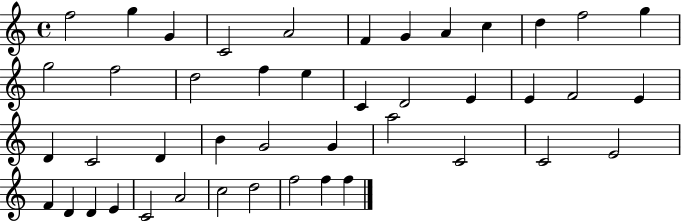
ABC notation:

X:1
T:
M:C
L:1/8
K:C
f4 g2 G2 | C4 A4 | F2 G2 A2 c2 | d2 f4 g2 |
g4 f4 | d4 f2 e2 | C2 D4 E2 | E2 F4 E2 |
D2 C4 D2 | B2 G4 G2 | a4 C4 | C4 E4 |
F2 D2 D2 E2 | C4 A4 | c4 d4 | f4 f2 f2 |]